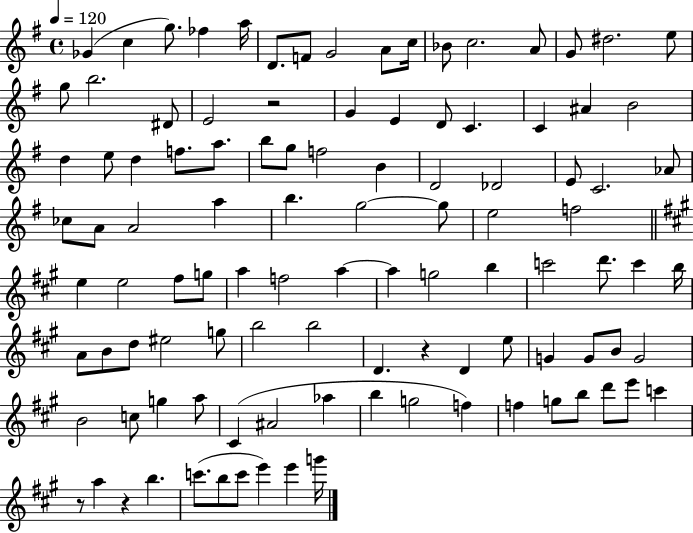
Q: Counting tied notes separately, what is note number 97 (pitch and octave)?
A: C6